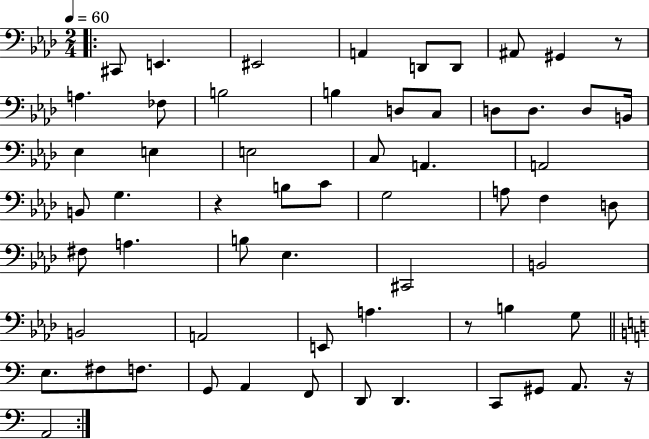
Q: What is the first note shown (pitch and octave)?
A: C#2